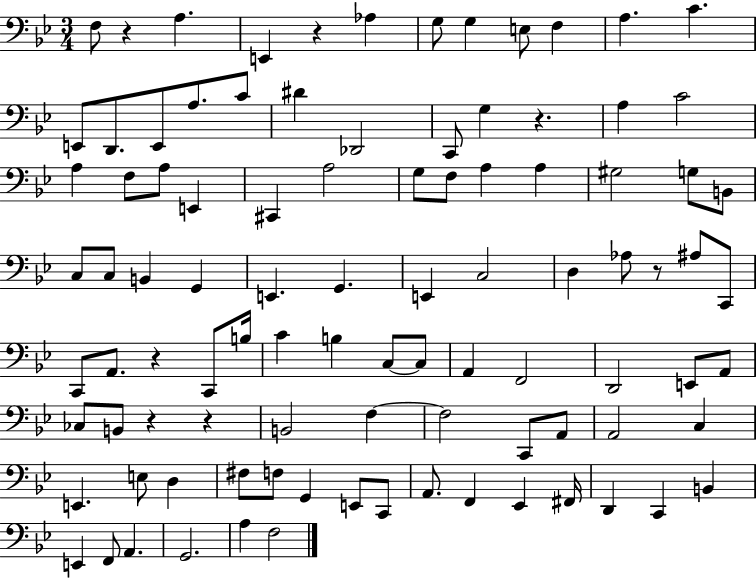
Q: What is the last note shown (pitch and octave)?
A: F3